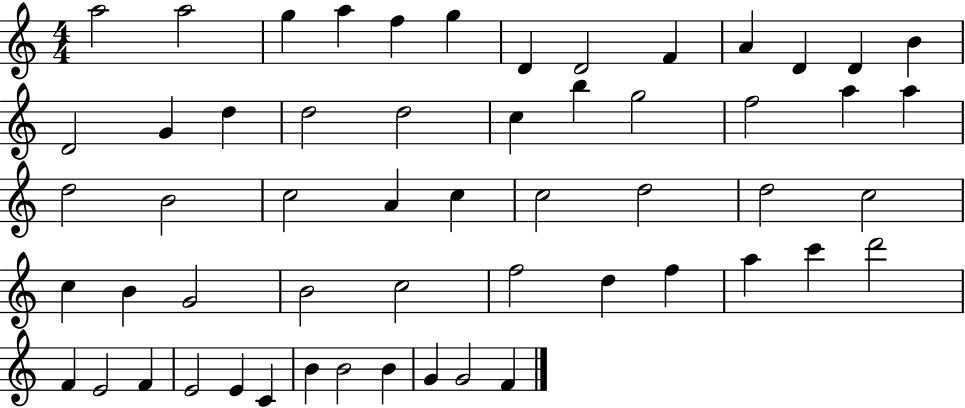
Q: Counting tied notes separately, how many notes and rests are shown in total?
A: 56